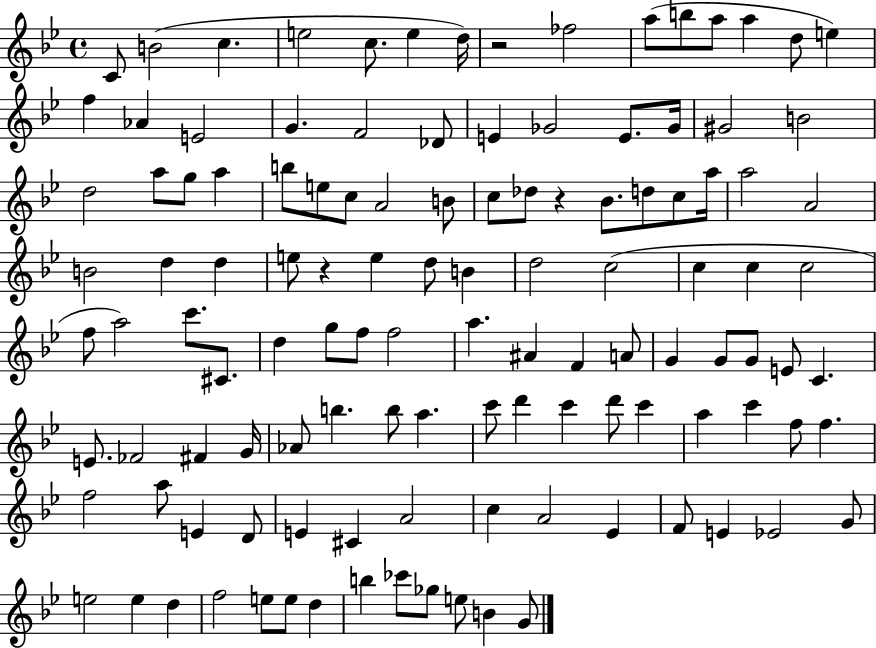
{
  \clef treble
  \time 4/4
  \defaultTimeSignature
  \key bes \major
  c'8 b'2( c''4. | e''2 c''8. e''4 d''16) | r2 fes''2 | a''8( b''8 a''8 a''4 d''8 e''4) | \break f''4 aes'4 e'2 | g'4. f'2 des'8 | e'4 ges'2 e'8. ges'16 | gis'2 b'2 | \break d''2 a''8 g''8 a''4 | b''8 e''8 c''8 a'2 b'8 | c''8 des''8 r4 bes'8. d''8 c''8 a''16 | a''2 a'2 | \break b'2 d''4 d''4 | e''8 r4 e''4 d''8 b'4 | d''2 c''2( | c''4 c''4 c''2 | \break f''8 a''2) c'''8. cis'8. | d''4 g''8 f''8 f''2 | a''4. ais'4 f'4 a'8 | g'4 g'8 g'8 e'8 c'4. | \break e'8. fes'2 fis'4 g'16 | aes'8 b''4. b''8 a''4. | c'''8 d'''4 c'''4 d'''8 c'''4 | a''4 c'''4 f''8 f''4. | \break f''2 a''8 e'4 d'8 | e'4 cis'4 a'2 | c''4 a'2 ees'4 | f'8 e'4 ees'2 g'8 | \break e''2 e''4 d''4 | f''2 e''8 e''8 d''4 | b''4 ces'''8 ges''8 e''8 b'4 g'8 | \bar "|."
}